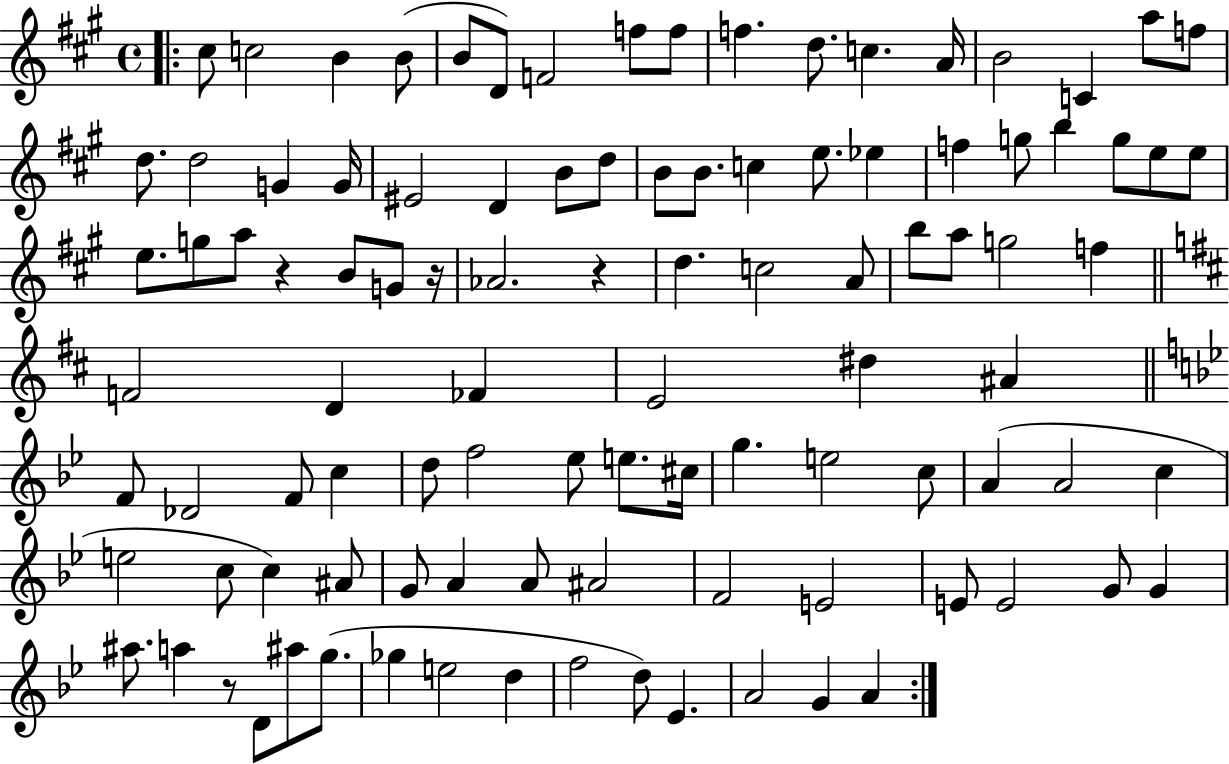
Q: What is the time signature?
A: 4/4